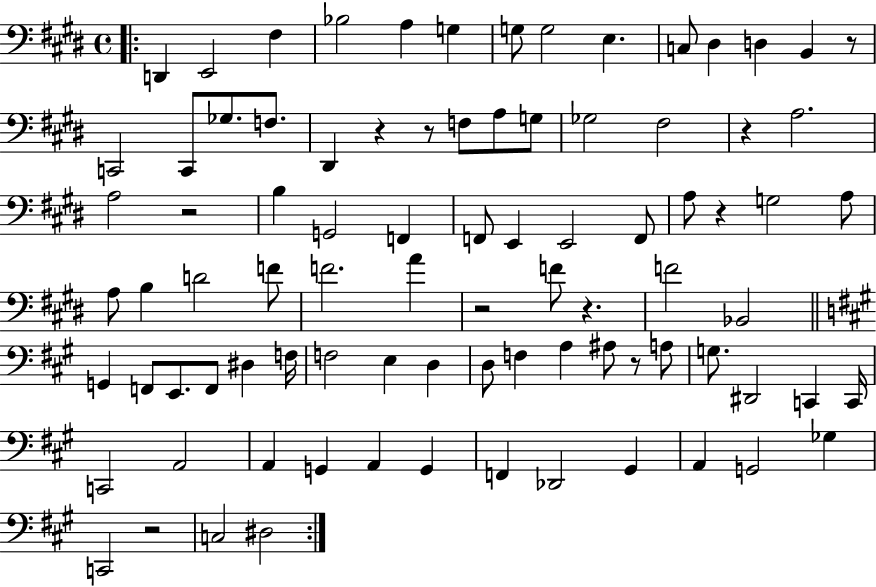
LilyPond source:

{
  \clef bass
  \time 4/4
  \defaultTimeSignature
  \key e \major
  \repeat volta 2 { \bar ".|:" d,4 e,2 fis4 | bes2 a4 g4 | g8 g2 e4. | c8 dis4 d4 b,4 r8 | \break c,2 c,8 ges8. f8. | dis,4 r4 r8 f8 a8 g8 | ges2 fis2 | r4 a2. | \break a2 r2 | b4 g,2 f,4 | f,8 e,4 e,2 f,8 | a8 r4 g2 a8 | \break a8 b4 d'2 f'8 | f'2. a'4 | r2 f'8 r4. | f'2 bes,2 | \break \bar "||" \break \key a \major g,4 f,8 e,8. f,8 dis4 f16 | f2 e4 d4 | d8 f4 a4 ais8 r8 a8 | g8. dis,2 c,4 c,16 | \break c,2 a,2 | a,4 g,4 a,4 g,4 | f,4 des,2 gis,4 | a,4 g,2 ges4 | \break c,2 r2 | c2 dis2 | }
}